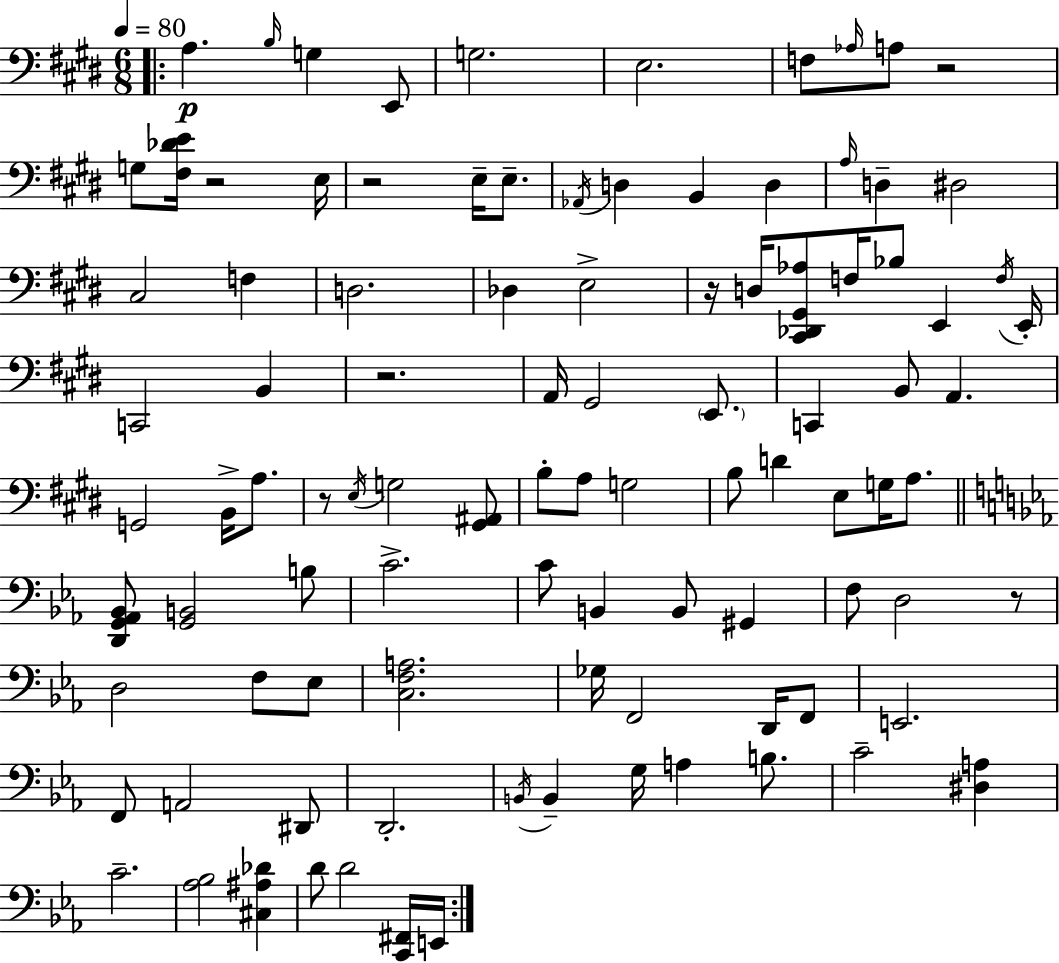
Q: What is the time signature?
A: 6/8